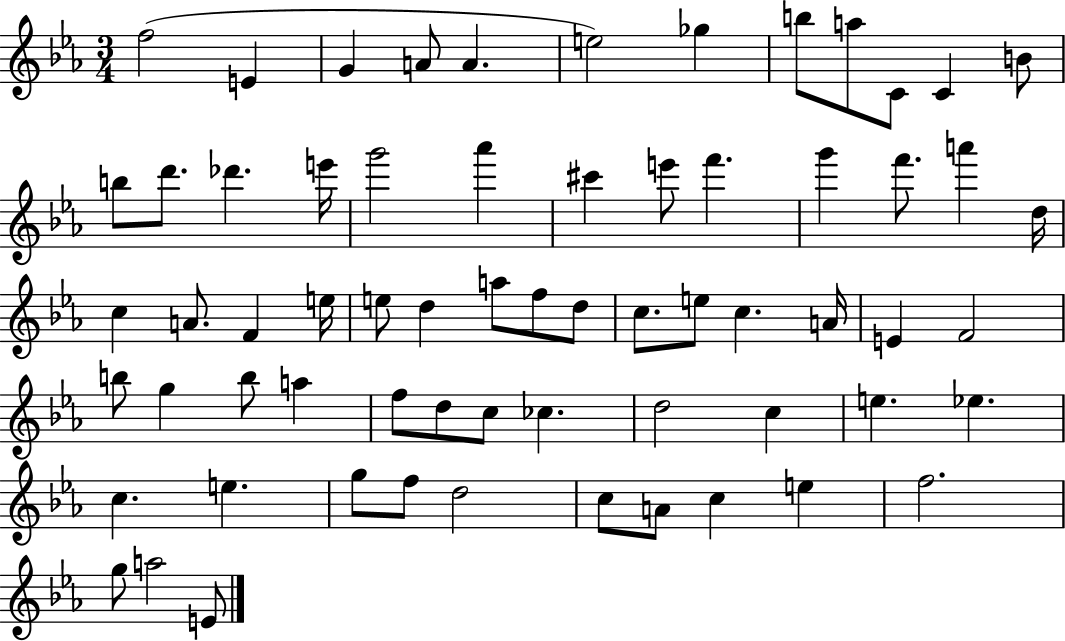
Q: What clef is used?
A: treble